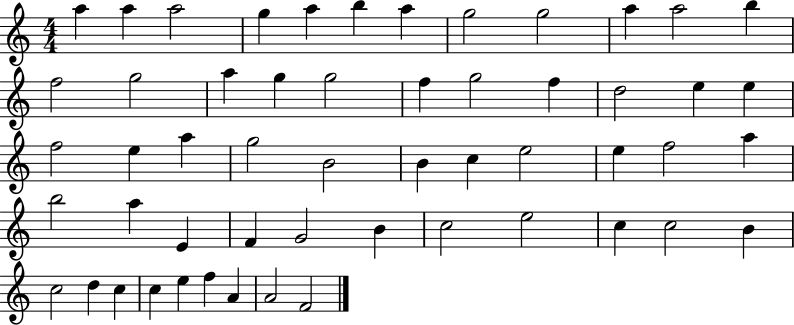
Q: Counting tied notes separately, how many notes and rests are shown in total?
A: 54